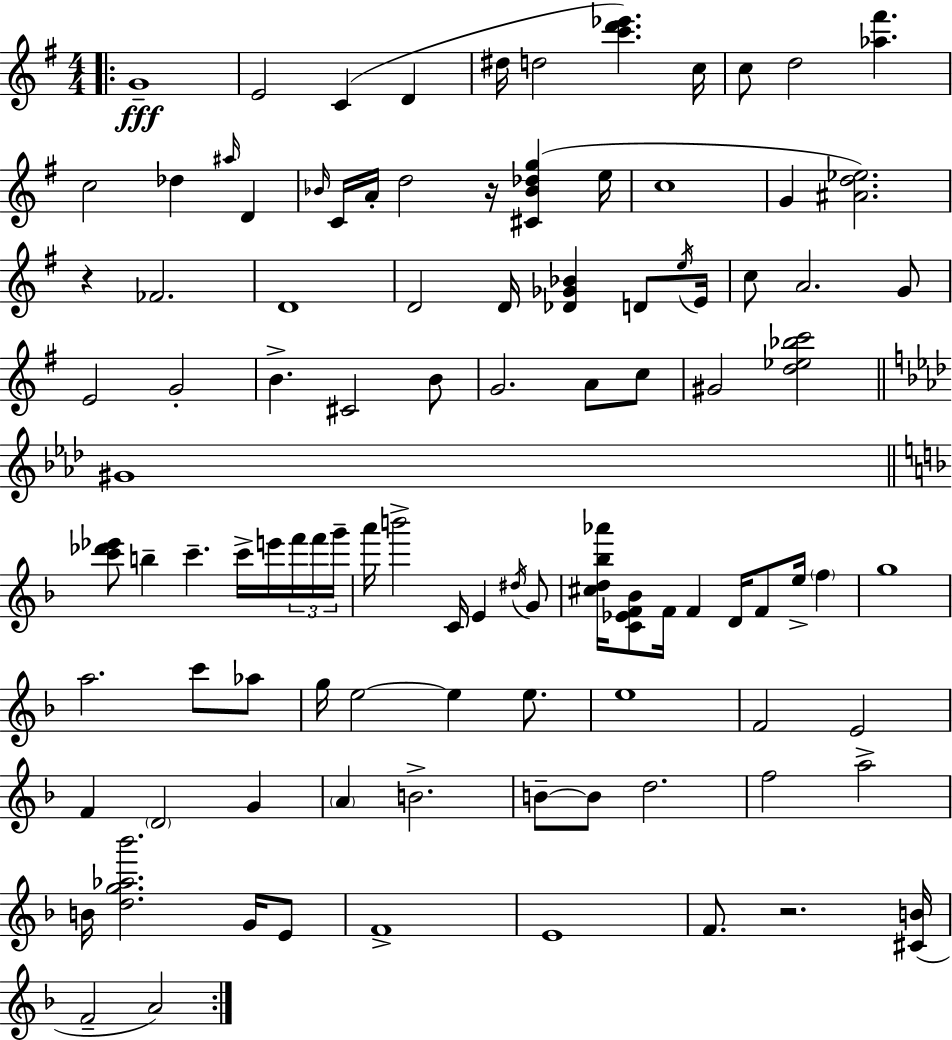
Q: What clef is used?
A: treble